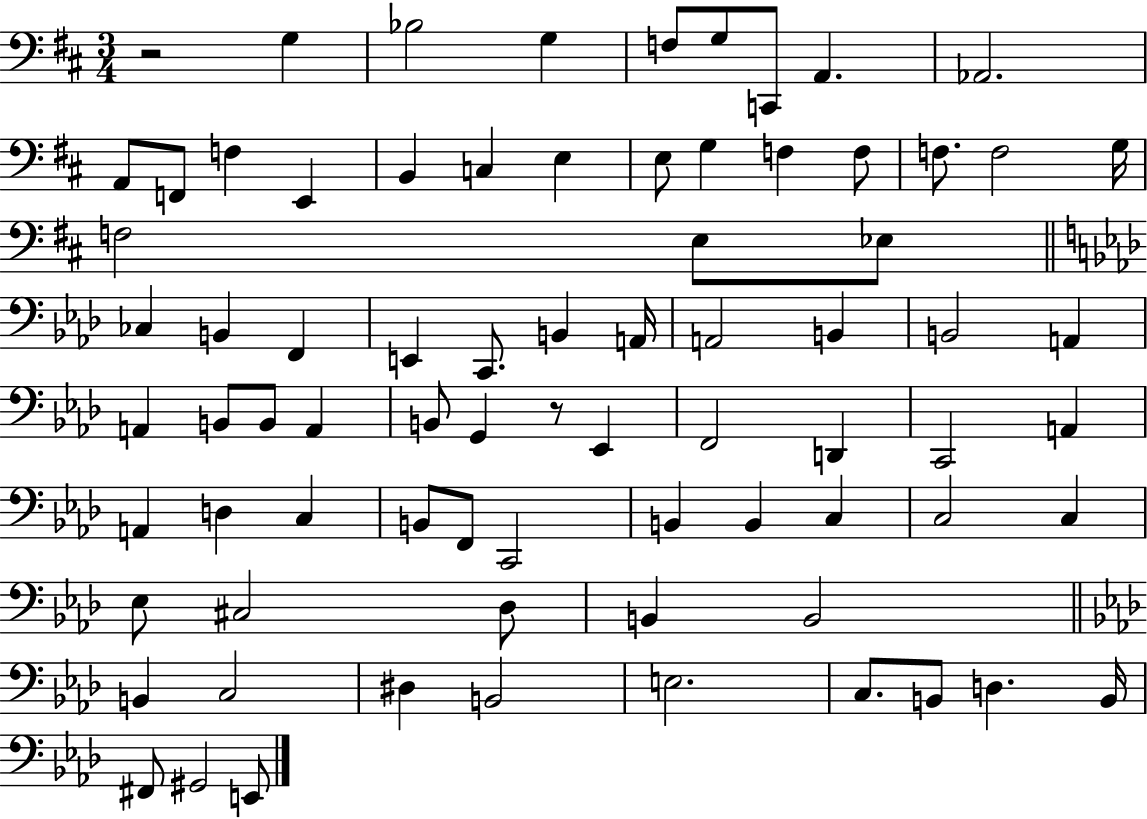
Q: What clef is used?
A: bass